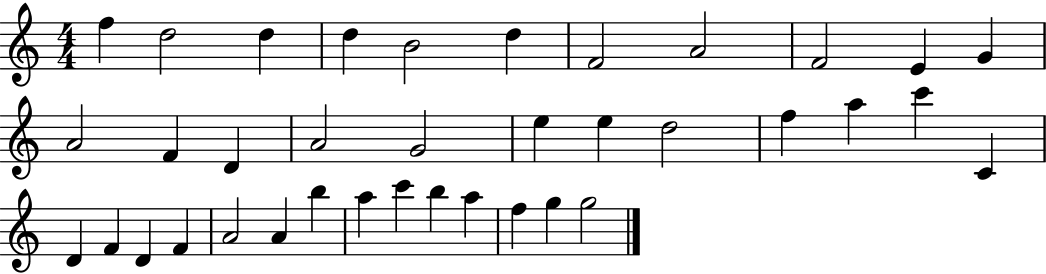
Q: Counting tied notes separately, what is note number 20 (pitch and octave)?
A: F5